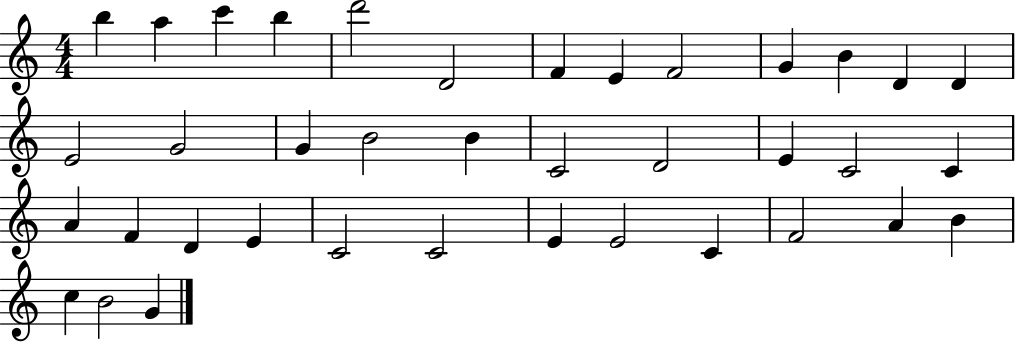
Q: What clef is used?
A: treble